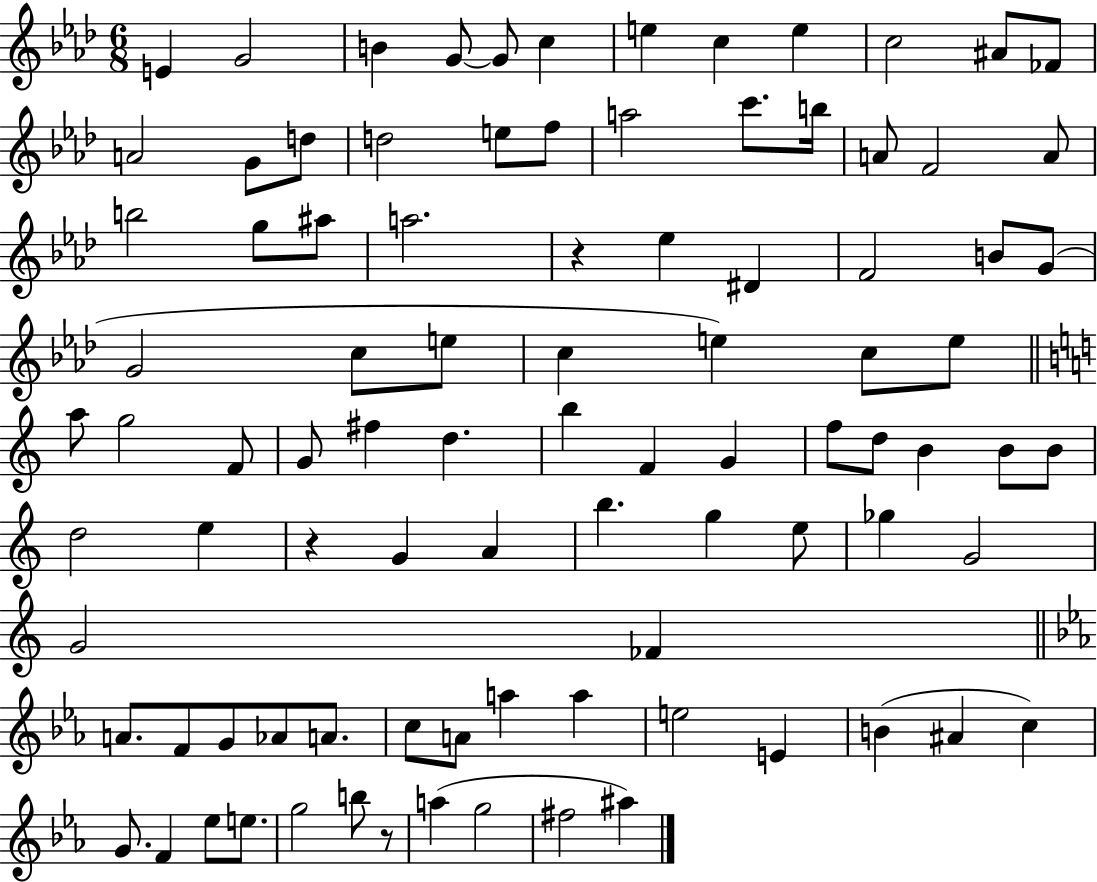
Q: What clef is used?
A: treble